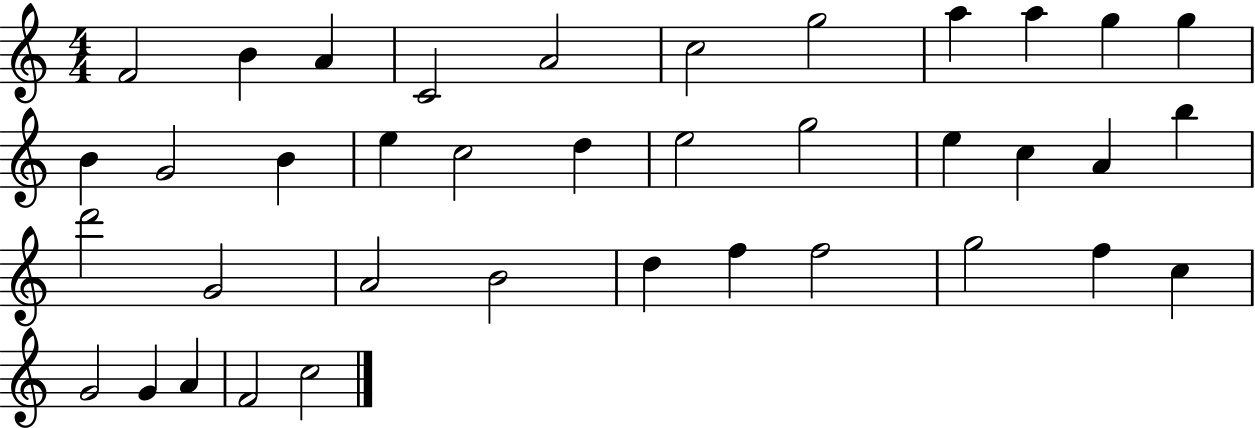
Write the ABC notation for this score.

X:1
T:
M:4/4
L:1/8
K:C
F4 B2 A2 | C4 A4 | c4 g4 | a2 a2 g2 g2 |
B2 G4 B2 | e2 c4 d2 | e4 g4 | e2 c2 A2 b2 |
d'4 G4 | A4 B4 | d2 f2 f4 | g4 f2 c2 |
G4 G2 A2 | F4 c4 |]